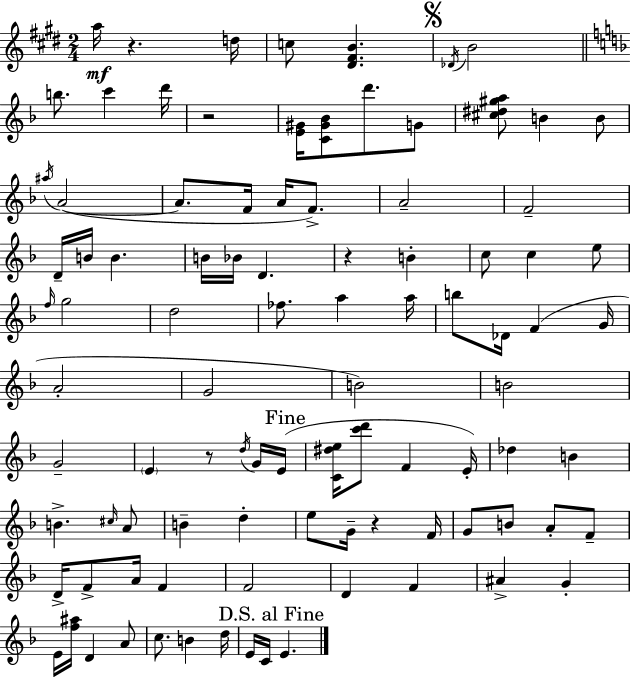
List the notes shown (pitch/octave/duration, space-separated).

A5/s R/q. D5/s C5/e [D#4,F#4,B4]/q. {Db4/s} B4/h B5/e. C6/q D6/s R/h [E4,G#4]/s [C4,G#4,Bb4]/e D6/e. G4/e [C#5,D#5,G#5,A5]/e B4/q B4/e {A#5/s} A4/h A4/e. F4/s A4/s F4/e. A4/h F4/h D4/s B4/s B4/q. B4/s Bb4/s D4/q. R/q B4/q C5/e C5/q E5/e {F5/s} G5/h D5/h Fb5/e. A5/q A5/s B5/e Db4/s F4/q G4/s A4/h G4/h B4/h B4/h G4/h E4/q R/e {D5/s} G4/s E4/s [C4,D#5,E5]/s [C6,D6]/e F4/q E4/s Db5/q B4/q B4/q. {C#5/s} A4/e B4/q D5/q E5/e G4/s R/q F4/s G4/e B4/e A4/e F4/e D4/s F4/e A4/s F4/q F4/h D4/q F4/q A#4/q G4/q E4/s [F5,A#5]/s D4/q A4/e C5/e. B4/q D5/s E4/s C4/s E4/q.